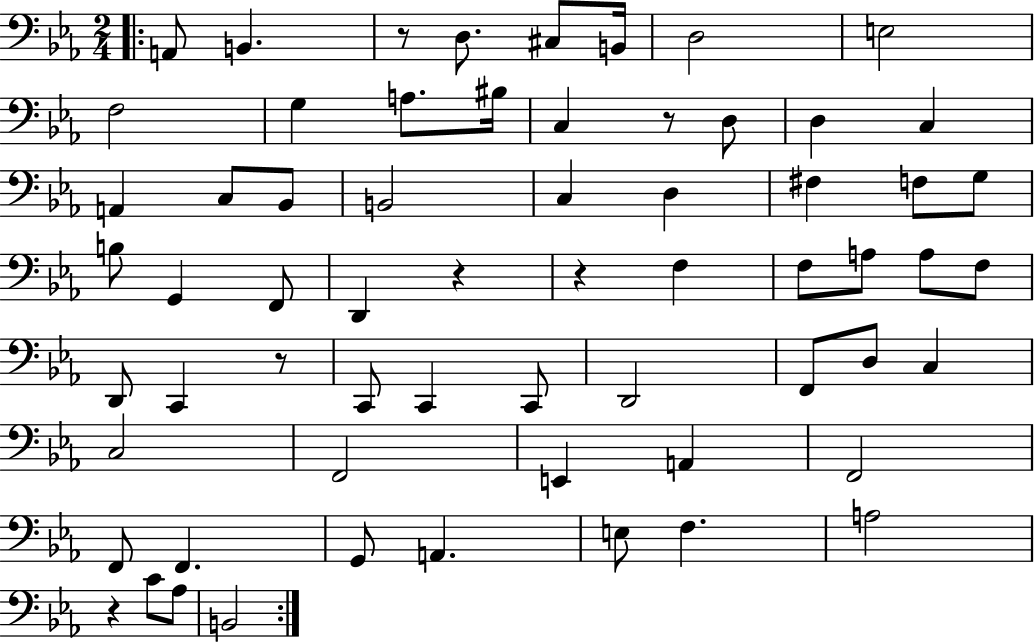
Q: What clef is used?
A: bass